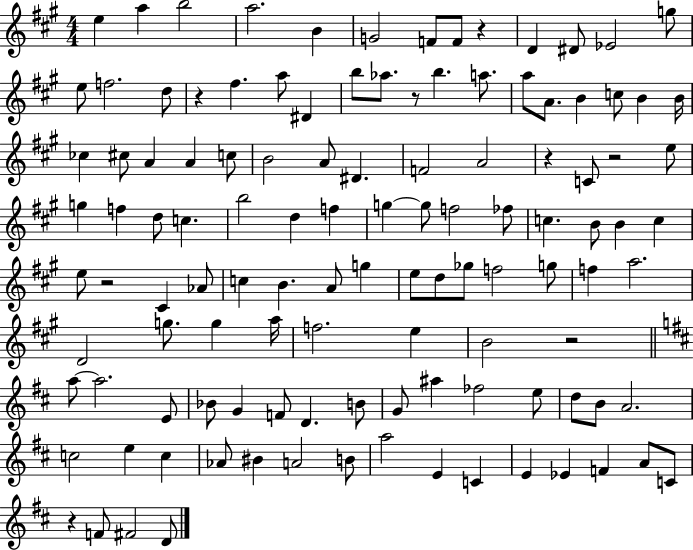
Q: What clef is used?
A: treble